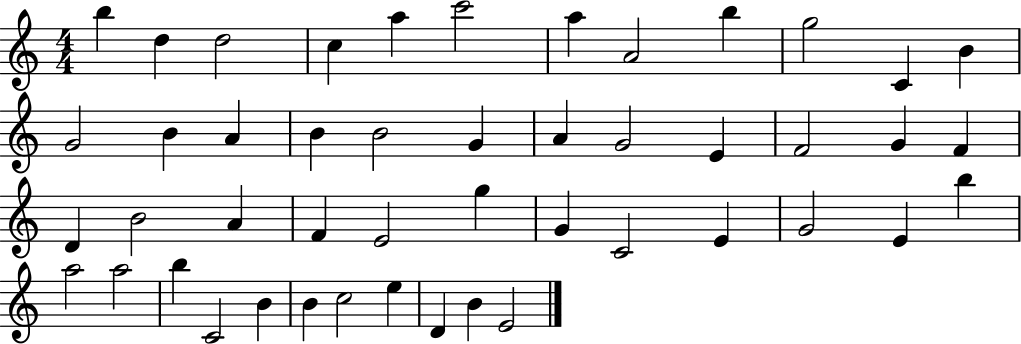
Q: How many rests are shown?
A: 0